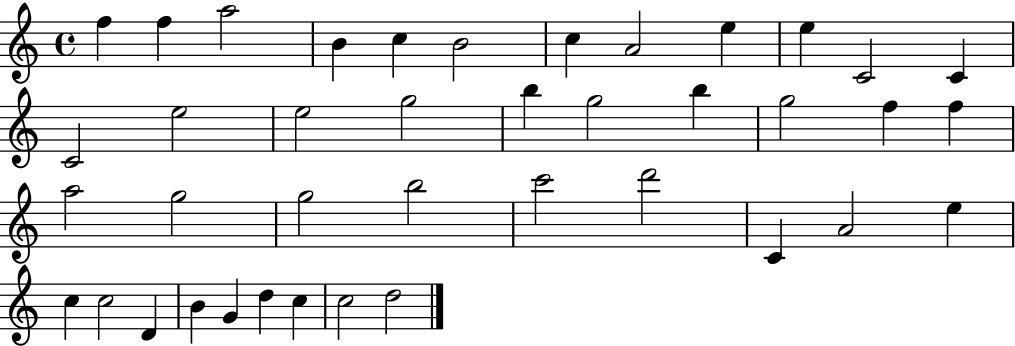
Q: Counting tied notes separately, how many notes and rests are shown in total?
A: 40